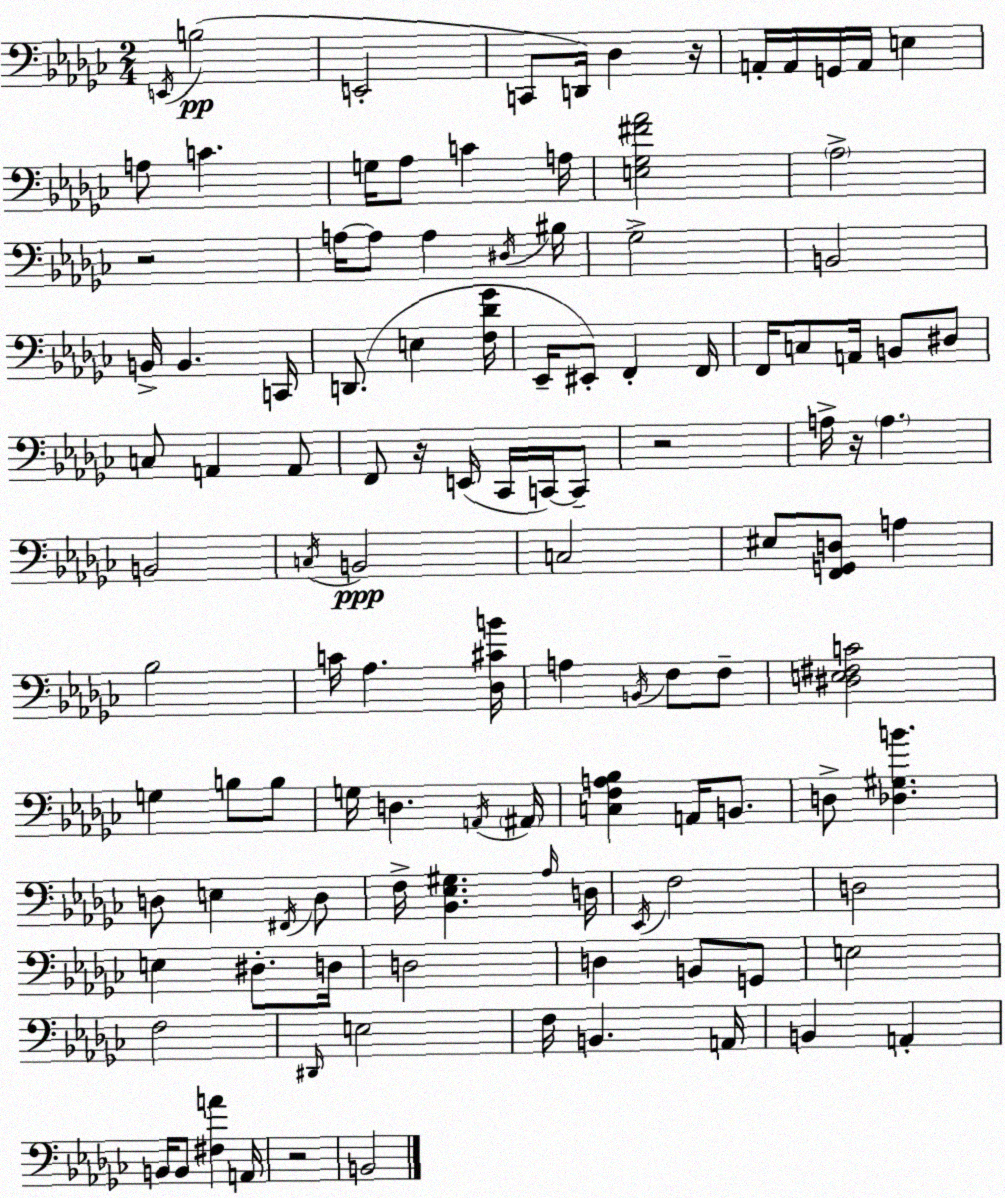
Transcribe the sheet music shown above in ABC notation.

X:1
T:
M:2/4
L:1/8
K:Ebm clef=bass
{/=E,,/2} (!pp!=B,4 | .=E,,4 | =C,, =D,,/2) _D,2 z/2 | .=A,,/2 =A,,/2 =G,,/2 =A,,/2 =E,2 |
=A, =C3 | =G,/2 A, =C2 =A,/2 | [=E,G,^FA]4 | !accent!A,4 |
z4 | =A,/2- =A, =A,2 {/^D,/2} ^B,/2 | !accent!G,4 | =B,,4 |
!accent!=B,,/2 =B,,3 =C,,/2 | (=D,,3/2 =E,2 [F,_DG]/2 | !tenuto!E,,/2 .^E,,) .F,,2 F,,/2 | F,,/2 =C, =A,,/2 =B,, ^D, |
=C, =A,,2 =A,, | F,, z/2 (=E,,/2 C,,/2 =C,,/2-) !tenuto!=C,, | z4 | !accent!=A,/2 z/2 =A,3 |
=B,,4 | {/=C,/2} !ppp!=B,,4 | =C,4 | ^E, [F,,=G,,=D,] =A,2 |
B,4 | =C/2 A,3 [D,^C=B]/2 | =A,2 {/=B,,/2} F, !tenuto!F, | [^D,=E,^F,=C]4 |
=G,2 =B, =B, | =G,/2 =D,3 {/=A,,/2} ^A,,/2 | [=C,F,=A,B,]2 =A,,/2 =B,,3/2 | !accent!=D, [_D,^G,=B]3 |
=D, =E,2 {/^F,,/2} =D, | !accent!F,/2 [B,,E,^G,]3 {A,/2} =D,/2 | {/E,,/2} F,4 | =D,4 |
=E,2 .^D,3/2 =D,/2 | =D,4 | =D,2 =B,, =G,, | =E,4 |
F,4 | {^D,,/2} =E,4 | F,/2 =B,,3 =A,,/2 | =B,,2 .=A,,2 |
=B,,/2 =B,, [^F,=A]2 =A,,/2 | z4 | =B,,4 |]